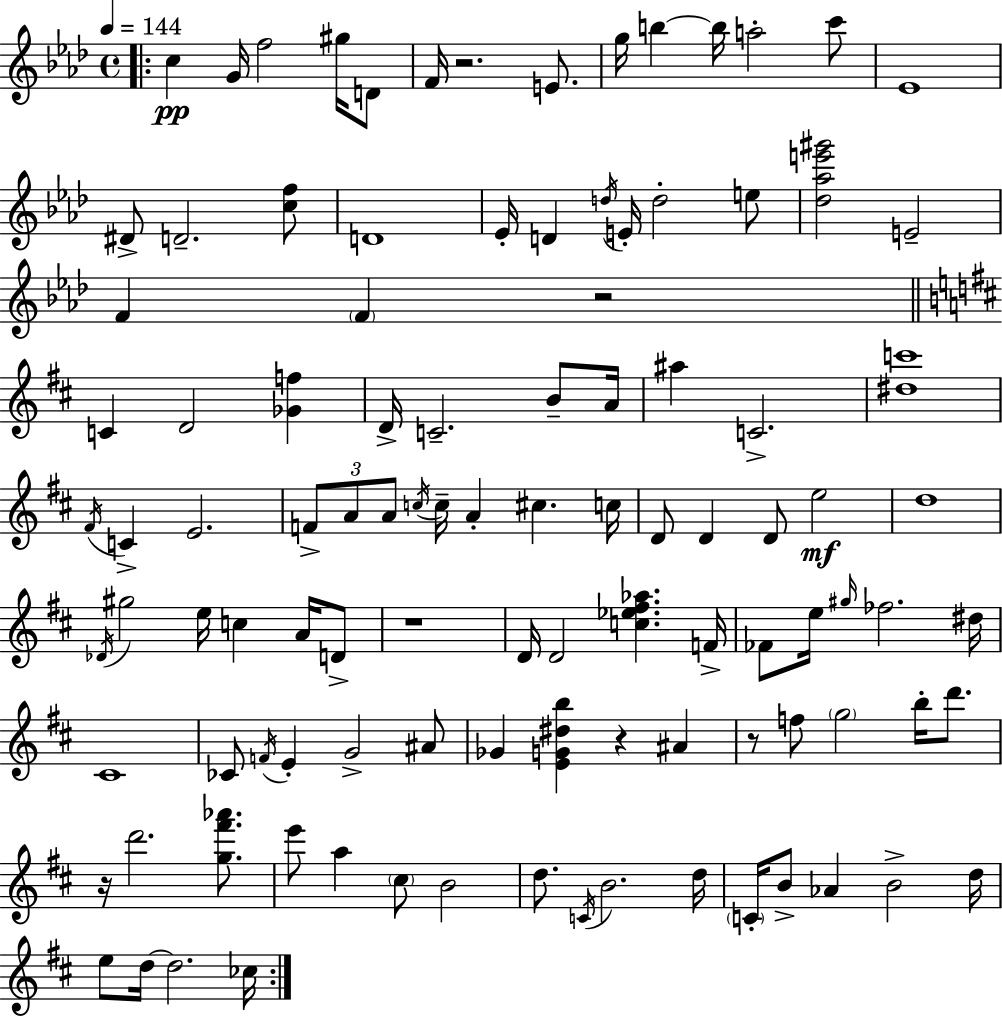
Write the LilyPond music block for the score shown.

{
  \clef treble
  \time 4/4
  \defaultTimeSignature
  \key aes \major
  \tempo 4 = 144
  \repeat volta 2 { \bar ".|:" c''4\pp g'16 f''2 gis''16 d'8 | f'16 r2. e'8. | g''16 b''4~ b''16 a''2-. c'''8 | ees'1 | \break dis'8-> d'2.-- <c'' f''>8 | d'1 | ees'16-. d'4 \acciaccatura { d''16 } e'16-. d''2-. e''8 | <des'' aes'' e''' gis'''>2 e'2-- | \break f'4 \parenthesize f'4 r2 | \bar "||" \break \key b \minor c'4 d'2 <ges' f''>4 | d'16-> c'2.-- b'8-- a'16 | ais''4 c'2.-> | <dis'' c'''>1 | \break \acciaccatura { fis'16 } c'4-> e'2. | \tuplet 3/2 { f'8-> a'8 a'8 } \acciaccatura { c''16 } c''16-- a'4-. cis''4. c''16 | d'8 d'4 d'8 e''2\mf | d''1 | \break \acciaccatura { des'16 } gis''2 e''16 c''4 a'16 d'8-> | r1 | d'16 d'2 <c'' ees'' fis'' aes''>4. f'16-> | fes'8 e''16 \grace { gis''16 } fes''2. dis''16 | \break cis'1 | ces'8 \acciaccatura { f'16 } e'4-. g'2-> ais'8 | ges'4 <e' g' dis'' b''>4 r4 ais'4 | r8 f''8 \parenthesize g''2 b''16-. d'''8. | \break r16 d'''2. <g'' fis''' aes'''>8. | e'''8 a''4 \parenthesize cis''8 b'2 | d''8. \acciaccatura { c'16 } b'2. d''16 | \parenthesize c'16-. b'8-> aes'4 b'2-> d''16 | \break e''8 d''16~ d''2. ces''16 | }
}